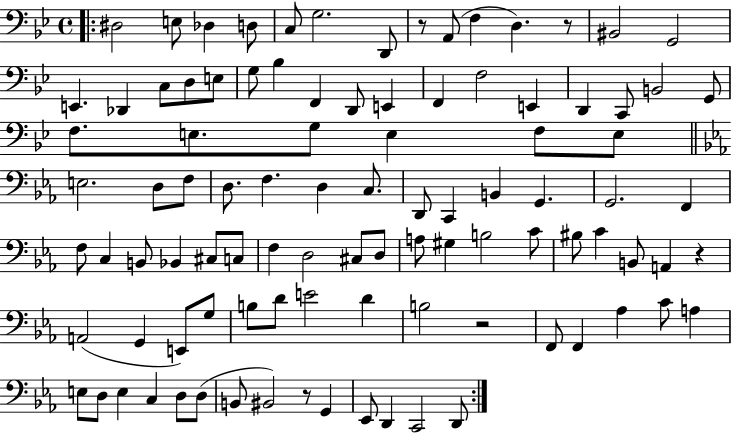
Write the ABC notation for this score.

X:1
T:
M:C
L:1/8
K:Bb clef=bass
|: ^D,4 =E, _D,2 =D, | C, G,6 D,, | z (A,, F,2 D,3) z | ^B,,4 G,,4 |
=E,,3 _D,,2 C, =D, =E, | G, B,2 F,,2 D,, =E,,2 | F,,2 F,4 =E,,2 | D,,2 C,, =B,,4 G,, |
F,3/2 =E,3/2 G, =E,2 F, =E, ||
K:Cm clef=bass
=E,6 D, F, | D,3/2 F,3 D,2 C,3/2 | D,, C,,2 =B,,2 G,,3 | G,,6 F,,2 |
F, C,2 =B,, _B,,2 ^C, =C, | F,2 D,4 ^C, D, | =A, ^G,2 =B,4 C | ^B, C2 =B,, =A,,2 z2 |
(=A,,4 G,,2 =E,,) G, | =B, D =E4 D2 | =B,4 z4 | F,, F,,2 A,2 C =A,2 |
=E, D, =E,2 C,2 D, (D, | =B,, ^B,,4) z G,,2 | E,, D,,2 C,,4 D,, :|